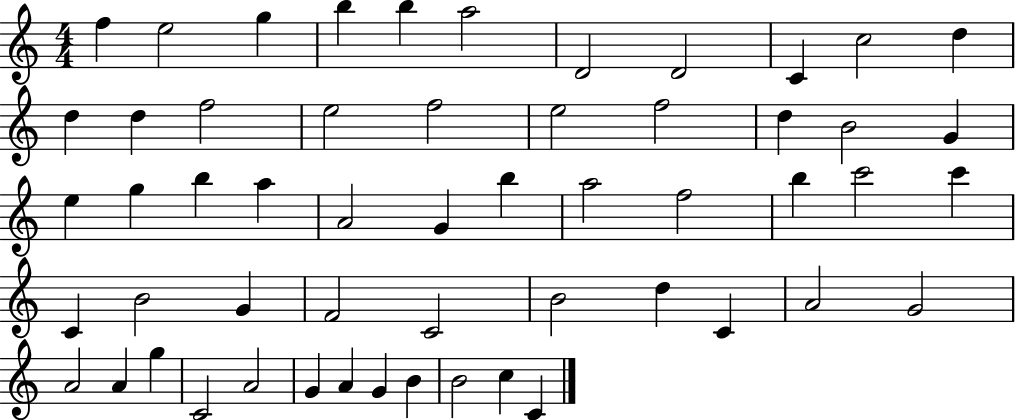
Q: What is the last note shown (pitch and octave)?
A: C4